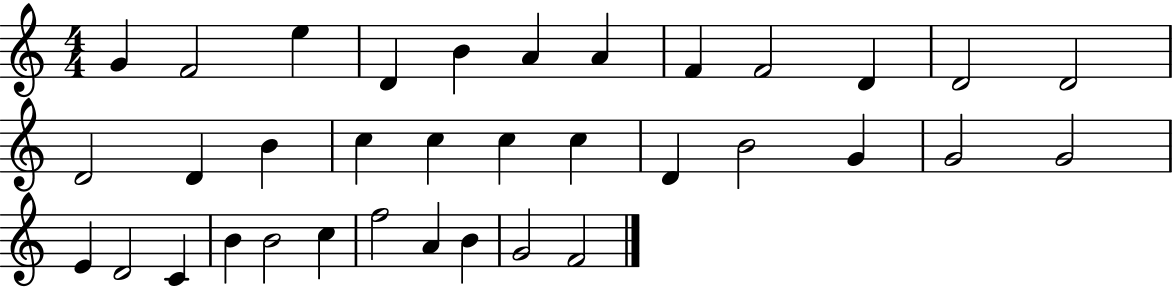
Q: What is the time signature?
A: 4/4